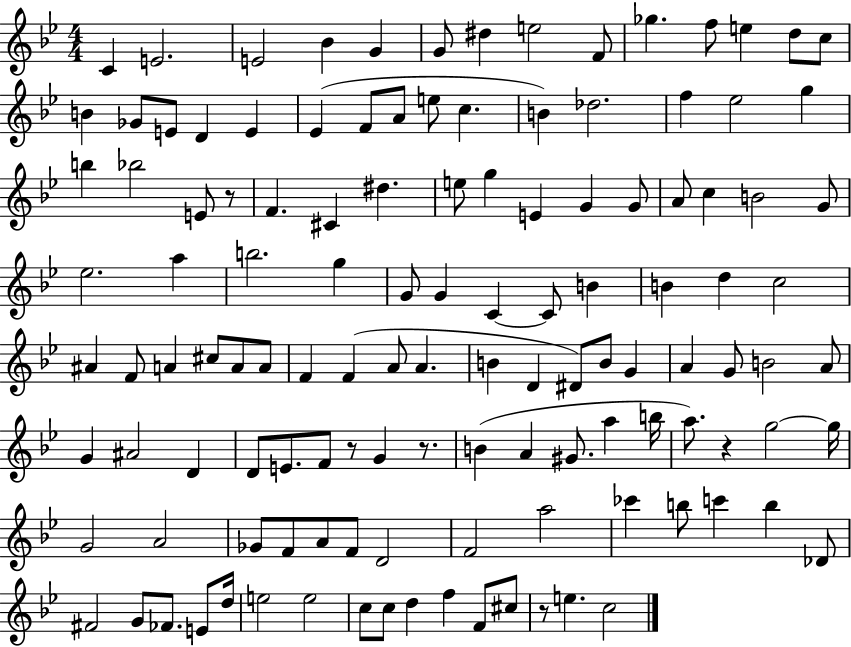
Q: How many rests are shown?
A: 5